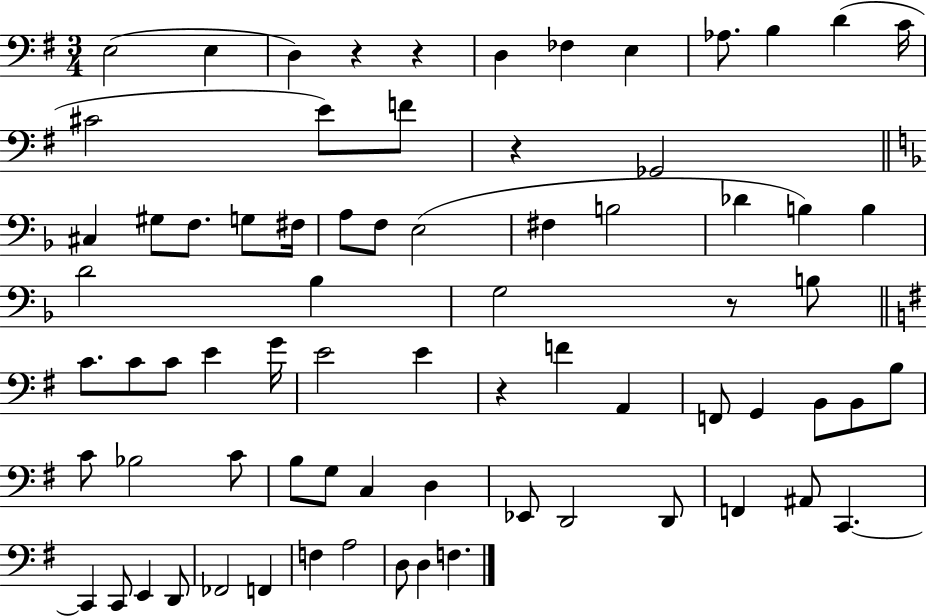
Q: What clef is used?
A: bass